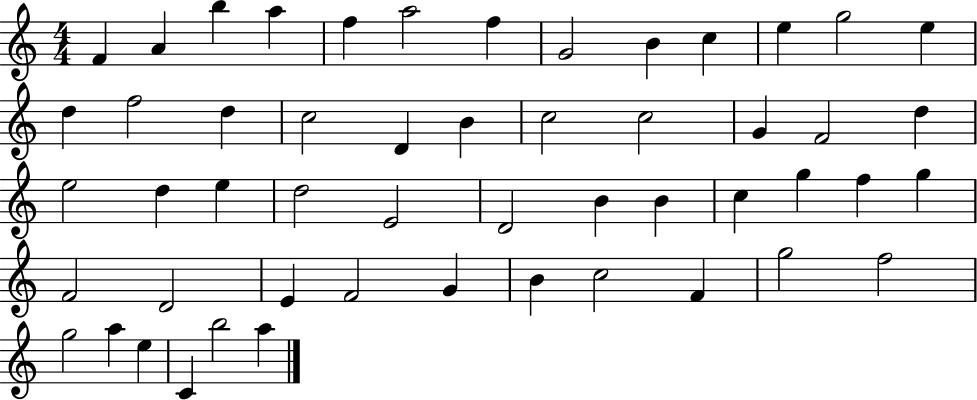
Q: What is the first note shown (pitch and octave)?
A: F4